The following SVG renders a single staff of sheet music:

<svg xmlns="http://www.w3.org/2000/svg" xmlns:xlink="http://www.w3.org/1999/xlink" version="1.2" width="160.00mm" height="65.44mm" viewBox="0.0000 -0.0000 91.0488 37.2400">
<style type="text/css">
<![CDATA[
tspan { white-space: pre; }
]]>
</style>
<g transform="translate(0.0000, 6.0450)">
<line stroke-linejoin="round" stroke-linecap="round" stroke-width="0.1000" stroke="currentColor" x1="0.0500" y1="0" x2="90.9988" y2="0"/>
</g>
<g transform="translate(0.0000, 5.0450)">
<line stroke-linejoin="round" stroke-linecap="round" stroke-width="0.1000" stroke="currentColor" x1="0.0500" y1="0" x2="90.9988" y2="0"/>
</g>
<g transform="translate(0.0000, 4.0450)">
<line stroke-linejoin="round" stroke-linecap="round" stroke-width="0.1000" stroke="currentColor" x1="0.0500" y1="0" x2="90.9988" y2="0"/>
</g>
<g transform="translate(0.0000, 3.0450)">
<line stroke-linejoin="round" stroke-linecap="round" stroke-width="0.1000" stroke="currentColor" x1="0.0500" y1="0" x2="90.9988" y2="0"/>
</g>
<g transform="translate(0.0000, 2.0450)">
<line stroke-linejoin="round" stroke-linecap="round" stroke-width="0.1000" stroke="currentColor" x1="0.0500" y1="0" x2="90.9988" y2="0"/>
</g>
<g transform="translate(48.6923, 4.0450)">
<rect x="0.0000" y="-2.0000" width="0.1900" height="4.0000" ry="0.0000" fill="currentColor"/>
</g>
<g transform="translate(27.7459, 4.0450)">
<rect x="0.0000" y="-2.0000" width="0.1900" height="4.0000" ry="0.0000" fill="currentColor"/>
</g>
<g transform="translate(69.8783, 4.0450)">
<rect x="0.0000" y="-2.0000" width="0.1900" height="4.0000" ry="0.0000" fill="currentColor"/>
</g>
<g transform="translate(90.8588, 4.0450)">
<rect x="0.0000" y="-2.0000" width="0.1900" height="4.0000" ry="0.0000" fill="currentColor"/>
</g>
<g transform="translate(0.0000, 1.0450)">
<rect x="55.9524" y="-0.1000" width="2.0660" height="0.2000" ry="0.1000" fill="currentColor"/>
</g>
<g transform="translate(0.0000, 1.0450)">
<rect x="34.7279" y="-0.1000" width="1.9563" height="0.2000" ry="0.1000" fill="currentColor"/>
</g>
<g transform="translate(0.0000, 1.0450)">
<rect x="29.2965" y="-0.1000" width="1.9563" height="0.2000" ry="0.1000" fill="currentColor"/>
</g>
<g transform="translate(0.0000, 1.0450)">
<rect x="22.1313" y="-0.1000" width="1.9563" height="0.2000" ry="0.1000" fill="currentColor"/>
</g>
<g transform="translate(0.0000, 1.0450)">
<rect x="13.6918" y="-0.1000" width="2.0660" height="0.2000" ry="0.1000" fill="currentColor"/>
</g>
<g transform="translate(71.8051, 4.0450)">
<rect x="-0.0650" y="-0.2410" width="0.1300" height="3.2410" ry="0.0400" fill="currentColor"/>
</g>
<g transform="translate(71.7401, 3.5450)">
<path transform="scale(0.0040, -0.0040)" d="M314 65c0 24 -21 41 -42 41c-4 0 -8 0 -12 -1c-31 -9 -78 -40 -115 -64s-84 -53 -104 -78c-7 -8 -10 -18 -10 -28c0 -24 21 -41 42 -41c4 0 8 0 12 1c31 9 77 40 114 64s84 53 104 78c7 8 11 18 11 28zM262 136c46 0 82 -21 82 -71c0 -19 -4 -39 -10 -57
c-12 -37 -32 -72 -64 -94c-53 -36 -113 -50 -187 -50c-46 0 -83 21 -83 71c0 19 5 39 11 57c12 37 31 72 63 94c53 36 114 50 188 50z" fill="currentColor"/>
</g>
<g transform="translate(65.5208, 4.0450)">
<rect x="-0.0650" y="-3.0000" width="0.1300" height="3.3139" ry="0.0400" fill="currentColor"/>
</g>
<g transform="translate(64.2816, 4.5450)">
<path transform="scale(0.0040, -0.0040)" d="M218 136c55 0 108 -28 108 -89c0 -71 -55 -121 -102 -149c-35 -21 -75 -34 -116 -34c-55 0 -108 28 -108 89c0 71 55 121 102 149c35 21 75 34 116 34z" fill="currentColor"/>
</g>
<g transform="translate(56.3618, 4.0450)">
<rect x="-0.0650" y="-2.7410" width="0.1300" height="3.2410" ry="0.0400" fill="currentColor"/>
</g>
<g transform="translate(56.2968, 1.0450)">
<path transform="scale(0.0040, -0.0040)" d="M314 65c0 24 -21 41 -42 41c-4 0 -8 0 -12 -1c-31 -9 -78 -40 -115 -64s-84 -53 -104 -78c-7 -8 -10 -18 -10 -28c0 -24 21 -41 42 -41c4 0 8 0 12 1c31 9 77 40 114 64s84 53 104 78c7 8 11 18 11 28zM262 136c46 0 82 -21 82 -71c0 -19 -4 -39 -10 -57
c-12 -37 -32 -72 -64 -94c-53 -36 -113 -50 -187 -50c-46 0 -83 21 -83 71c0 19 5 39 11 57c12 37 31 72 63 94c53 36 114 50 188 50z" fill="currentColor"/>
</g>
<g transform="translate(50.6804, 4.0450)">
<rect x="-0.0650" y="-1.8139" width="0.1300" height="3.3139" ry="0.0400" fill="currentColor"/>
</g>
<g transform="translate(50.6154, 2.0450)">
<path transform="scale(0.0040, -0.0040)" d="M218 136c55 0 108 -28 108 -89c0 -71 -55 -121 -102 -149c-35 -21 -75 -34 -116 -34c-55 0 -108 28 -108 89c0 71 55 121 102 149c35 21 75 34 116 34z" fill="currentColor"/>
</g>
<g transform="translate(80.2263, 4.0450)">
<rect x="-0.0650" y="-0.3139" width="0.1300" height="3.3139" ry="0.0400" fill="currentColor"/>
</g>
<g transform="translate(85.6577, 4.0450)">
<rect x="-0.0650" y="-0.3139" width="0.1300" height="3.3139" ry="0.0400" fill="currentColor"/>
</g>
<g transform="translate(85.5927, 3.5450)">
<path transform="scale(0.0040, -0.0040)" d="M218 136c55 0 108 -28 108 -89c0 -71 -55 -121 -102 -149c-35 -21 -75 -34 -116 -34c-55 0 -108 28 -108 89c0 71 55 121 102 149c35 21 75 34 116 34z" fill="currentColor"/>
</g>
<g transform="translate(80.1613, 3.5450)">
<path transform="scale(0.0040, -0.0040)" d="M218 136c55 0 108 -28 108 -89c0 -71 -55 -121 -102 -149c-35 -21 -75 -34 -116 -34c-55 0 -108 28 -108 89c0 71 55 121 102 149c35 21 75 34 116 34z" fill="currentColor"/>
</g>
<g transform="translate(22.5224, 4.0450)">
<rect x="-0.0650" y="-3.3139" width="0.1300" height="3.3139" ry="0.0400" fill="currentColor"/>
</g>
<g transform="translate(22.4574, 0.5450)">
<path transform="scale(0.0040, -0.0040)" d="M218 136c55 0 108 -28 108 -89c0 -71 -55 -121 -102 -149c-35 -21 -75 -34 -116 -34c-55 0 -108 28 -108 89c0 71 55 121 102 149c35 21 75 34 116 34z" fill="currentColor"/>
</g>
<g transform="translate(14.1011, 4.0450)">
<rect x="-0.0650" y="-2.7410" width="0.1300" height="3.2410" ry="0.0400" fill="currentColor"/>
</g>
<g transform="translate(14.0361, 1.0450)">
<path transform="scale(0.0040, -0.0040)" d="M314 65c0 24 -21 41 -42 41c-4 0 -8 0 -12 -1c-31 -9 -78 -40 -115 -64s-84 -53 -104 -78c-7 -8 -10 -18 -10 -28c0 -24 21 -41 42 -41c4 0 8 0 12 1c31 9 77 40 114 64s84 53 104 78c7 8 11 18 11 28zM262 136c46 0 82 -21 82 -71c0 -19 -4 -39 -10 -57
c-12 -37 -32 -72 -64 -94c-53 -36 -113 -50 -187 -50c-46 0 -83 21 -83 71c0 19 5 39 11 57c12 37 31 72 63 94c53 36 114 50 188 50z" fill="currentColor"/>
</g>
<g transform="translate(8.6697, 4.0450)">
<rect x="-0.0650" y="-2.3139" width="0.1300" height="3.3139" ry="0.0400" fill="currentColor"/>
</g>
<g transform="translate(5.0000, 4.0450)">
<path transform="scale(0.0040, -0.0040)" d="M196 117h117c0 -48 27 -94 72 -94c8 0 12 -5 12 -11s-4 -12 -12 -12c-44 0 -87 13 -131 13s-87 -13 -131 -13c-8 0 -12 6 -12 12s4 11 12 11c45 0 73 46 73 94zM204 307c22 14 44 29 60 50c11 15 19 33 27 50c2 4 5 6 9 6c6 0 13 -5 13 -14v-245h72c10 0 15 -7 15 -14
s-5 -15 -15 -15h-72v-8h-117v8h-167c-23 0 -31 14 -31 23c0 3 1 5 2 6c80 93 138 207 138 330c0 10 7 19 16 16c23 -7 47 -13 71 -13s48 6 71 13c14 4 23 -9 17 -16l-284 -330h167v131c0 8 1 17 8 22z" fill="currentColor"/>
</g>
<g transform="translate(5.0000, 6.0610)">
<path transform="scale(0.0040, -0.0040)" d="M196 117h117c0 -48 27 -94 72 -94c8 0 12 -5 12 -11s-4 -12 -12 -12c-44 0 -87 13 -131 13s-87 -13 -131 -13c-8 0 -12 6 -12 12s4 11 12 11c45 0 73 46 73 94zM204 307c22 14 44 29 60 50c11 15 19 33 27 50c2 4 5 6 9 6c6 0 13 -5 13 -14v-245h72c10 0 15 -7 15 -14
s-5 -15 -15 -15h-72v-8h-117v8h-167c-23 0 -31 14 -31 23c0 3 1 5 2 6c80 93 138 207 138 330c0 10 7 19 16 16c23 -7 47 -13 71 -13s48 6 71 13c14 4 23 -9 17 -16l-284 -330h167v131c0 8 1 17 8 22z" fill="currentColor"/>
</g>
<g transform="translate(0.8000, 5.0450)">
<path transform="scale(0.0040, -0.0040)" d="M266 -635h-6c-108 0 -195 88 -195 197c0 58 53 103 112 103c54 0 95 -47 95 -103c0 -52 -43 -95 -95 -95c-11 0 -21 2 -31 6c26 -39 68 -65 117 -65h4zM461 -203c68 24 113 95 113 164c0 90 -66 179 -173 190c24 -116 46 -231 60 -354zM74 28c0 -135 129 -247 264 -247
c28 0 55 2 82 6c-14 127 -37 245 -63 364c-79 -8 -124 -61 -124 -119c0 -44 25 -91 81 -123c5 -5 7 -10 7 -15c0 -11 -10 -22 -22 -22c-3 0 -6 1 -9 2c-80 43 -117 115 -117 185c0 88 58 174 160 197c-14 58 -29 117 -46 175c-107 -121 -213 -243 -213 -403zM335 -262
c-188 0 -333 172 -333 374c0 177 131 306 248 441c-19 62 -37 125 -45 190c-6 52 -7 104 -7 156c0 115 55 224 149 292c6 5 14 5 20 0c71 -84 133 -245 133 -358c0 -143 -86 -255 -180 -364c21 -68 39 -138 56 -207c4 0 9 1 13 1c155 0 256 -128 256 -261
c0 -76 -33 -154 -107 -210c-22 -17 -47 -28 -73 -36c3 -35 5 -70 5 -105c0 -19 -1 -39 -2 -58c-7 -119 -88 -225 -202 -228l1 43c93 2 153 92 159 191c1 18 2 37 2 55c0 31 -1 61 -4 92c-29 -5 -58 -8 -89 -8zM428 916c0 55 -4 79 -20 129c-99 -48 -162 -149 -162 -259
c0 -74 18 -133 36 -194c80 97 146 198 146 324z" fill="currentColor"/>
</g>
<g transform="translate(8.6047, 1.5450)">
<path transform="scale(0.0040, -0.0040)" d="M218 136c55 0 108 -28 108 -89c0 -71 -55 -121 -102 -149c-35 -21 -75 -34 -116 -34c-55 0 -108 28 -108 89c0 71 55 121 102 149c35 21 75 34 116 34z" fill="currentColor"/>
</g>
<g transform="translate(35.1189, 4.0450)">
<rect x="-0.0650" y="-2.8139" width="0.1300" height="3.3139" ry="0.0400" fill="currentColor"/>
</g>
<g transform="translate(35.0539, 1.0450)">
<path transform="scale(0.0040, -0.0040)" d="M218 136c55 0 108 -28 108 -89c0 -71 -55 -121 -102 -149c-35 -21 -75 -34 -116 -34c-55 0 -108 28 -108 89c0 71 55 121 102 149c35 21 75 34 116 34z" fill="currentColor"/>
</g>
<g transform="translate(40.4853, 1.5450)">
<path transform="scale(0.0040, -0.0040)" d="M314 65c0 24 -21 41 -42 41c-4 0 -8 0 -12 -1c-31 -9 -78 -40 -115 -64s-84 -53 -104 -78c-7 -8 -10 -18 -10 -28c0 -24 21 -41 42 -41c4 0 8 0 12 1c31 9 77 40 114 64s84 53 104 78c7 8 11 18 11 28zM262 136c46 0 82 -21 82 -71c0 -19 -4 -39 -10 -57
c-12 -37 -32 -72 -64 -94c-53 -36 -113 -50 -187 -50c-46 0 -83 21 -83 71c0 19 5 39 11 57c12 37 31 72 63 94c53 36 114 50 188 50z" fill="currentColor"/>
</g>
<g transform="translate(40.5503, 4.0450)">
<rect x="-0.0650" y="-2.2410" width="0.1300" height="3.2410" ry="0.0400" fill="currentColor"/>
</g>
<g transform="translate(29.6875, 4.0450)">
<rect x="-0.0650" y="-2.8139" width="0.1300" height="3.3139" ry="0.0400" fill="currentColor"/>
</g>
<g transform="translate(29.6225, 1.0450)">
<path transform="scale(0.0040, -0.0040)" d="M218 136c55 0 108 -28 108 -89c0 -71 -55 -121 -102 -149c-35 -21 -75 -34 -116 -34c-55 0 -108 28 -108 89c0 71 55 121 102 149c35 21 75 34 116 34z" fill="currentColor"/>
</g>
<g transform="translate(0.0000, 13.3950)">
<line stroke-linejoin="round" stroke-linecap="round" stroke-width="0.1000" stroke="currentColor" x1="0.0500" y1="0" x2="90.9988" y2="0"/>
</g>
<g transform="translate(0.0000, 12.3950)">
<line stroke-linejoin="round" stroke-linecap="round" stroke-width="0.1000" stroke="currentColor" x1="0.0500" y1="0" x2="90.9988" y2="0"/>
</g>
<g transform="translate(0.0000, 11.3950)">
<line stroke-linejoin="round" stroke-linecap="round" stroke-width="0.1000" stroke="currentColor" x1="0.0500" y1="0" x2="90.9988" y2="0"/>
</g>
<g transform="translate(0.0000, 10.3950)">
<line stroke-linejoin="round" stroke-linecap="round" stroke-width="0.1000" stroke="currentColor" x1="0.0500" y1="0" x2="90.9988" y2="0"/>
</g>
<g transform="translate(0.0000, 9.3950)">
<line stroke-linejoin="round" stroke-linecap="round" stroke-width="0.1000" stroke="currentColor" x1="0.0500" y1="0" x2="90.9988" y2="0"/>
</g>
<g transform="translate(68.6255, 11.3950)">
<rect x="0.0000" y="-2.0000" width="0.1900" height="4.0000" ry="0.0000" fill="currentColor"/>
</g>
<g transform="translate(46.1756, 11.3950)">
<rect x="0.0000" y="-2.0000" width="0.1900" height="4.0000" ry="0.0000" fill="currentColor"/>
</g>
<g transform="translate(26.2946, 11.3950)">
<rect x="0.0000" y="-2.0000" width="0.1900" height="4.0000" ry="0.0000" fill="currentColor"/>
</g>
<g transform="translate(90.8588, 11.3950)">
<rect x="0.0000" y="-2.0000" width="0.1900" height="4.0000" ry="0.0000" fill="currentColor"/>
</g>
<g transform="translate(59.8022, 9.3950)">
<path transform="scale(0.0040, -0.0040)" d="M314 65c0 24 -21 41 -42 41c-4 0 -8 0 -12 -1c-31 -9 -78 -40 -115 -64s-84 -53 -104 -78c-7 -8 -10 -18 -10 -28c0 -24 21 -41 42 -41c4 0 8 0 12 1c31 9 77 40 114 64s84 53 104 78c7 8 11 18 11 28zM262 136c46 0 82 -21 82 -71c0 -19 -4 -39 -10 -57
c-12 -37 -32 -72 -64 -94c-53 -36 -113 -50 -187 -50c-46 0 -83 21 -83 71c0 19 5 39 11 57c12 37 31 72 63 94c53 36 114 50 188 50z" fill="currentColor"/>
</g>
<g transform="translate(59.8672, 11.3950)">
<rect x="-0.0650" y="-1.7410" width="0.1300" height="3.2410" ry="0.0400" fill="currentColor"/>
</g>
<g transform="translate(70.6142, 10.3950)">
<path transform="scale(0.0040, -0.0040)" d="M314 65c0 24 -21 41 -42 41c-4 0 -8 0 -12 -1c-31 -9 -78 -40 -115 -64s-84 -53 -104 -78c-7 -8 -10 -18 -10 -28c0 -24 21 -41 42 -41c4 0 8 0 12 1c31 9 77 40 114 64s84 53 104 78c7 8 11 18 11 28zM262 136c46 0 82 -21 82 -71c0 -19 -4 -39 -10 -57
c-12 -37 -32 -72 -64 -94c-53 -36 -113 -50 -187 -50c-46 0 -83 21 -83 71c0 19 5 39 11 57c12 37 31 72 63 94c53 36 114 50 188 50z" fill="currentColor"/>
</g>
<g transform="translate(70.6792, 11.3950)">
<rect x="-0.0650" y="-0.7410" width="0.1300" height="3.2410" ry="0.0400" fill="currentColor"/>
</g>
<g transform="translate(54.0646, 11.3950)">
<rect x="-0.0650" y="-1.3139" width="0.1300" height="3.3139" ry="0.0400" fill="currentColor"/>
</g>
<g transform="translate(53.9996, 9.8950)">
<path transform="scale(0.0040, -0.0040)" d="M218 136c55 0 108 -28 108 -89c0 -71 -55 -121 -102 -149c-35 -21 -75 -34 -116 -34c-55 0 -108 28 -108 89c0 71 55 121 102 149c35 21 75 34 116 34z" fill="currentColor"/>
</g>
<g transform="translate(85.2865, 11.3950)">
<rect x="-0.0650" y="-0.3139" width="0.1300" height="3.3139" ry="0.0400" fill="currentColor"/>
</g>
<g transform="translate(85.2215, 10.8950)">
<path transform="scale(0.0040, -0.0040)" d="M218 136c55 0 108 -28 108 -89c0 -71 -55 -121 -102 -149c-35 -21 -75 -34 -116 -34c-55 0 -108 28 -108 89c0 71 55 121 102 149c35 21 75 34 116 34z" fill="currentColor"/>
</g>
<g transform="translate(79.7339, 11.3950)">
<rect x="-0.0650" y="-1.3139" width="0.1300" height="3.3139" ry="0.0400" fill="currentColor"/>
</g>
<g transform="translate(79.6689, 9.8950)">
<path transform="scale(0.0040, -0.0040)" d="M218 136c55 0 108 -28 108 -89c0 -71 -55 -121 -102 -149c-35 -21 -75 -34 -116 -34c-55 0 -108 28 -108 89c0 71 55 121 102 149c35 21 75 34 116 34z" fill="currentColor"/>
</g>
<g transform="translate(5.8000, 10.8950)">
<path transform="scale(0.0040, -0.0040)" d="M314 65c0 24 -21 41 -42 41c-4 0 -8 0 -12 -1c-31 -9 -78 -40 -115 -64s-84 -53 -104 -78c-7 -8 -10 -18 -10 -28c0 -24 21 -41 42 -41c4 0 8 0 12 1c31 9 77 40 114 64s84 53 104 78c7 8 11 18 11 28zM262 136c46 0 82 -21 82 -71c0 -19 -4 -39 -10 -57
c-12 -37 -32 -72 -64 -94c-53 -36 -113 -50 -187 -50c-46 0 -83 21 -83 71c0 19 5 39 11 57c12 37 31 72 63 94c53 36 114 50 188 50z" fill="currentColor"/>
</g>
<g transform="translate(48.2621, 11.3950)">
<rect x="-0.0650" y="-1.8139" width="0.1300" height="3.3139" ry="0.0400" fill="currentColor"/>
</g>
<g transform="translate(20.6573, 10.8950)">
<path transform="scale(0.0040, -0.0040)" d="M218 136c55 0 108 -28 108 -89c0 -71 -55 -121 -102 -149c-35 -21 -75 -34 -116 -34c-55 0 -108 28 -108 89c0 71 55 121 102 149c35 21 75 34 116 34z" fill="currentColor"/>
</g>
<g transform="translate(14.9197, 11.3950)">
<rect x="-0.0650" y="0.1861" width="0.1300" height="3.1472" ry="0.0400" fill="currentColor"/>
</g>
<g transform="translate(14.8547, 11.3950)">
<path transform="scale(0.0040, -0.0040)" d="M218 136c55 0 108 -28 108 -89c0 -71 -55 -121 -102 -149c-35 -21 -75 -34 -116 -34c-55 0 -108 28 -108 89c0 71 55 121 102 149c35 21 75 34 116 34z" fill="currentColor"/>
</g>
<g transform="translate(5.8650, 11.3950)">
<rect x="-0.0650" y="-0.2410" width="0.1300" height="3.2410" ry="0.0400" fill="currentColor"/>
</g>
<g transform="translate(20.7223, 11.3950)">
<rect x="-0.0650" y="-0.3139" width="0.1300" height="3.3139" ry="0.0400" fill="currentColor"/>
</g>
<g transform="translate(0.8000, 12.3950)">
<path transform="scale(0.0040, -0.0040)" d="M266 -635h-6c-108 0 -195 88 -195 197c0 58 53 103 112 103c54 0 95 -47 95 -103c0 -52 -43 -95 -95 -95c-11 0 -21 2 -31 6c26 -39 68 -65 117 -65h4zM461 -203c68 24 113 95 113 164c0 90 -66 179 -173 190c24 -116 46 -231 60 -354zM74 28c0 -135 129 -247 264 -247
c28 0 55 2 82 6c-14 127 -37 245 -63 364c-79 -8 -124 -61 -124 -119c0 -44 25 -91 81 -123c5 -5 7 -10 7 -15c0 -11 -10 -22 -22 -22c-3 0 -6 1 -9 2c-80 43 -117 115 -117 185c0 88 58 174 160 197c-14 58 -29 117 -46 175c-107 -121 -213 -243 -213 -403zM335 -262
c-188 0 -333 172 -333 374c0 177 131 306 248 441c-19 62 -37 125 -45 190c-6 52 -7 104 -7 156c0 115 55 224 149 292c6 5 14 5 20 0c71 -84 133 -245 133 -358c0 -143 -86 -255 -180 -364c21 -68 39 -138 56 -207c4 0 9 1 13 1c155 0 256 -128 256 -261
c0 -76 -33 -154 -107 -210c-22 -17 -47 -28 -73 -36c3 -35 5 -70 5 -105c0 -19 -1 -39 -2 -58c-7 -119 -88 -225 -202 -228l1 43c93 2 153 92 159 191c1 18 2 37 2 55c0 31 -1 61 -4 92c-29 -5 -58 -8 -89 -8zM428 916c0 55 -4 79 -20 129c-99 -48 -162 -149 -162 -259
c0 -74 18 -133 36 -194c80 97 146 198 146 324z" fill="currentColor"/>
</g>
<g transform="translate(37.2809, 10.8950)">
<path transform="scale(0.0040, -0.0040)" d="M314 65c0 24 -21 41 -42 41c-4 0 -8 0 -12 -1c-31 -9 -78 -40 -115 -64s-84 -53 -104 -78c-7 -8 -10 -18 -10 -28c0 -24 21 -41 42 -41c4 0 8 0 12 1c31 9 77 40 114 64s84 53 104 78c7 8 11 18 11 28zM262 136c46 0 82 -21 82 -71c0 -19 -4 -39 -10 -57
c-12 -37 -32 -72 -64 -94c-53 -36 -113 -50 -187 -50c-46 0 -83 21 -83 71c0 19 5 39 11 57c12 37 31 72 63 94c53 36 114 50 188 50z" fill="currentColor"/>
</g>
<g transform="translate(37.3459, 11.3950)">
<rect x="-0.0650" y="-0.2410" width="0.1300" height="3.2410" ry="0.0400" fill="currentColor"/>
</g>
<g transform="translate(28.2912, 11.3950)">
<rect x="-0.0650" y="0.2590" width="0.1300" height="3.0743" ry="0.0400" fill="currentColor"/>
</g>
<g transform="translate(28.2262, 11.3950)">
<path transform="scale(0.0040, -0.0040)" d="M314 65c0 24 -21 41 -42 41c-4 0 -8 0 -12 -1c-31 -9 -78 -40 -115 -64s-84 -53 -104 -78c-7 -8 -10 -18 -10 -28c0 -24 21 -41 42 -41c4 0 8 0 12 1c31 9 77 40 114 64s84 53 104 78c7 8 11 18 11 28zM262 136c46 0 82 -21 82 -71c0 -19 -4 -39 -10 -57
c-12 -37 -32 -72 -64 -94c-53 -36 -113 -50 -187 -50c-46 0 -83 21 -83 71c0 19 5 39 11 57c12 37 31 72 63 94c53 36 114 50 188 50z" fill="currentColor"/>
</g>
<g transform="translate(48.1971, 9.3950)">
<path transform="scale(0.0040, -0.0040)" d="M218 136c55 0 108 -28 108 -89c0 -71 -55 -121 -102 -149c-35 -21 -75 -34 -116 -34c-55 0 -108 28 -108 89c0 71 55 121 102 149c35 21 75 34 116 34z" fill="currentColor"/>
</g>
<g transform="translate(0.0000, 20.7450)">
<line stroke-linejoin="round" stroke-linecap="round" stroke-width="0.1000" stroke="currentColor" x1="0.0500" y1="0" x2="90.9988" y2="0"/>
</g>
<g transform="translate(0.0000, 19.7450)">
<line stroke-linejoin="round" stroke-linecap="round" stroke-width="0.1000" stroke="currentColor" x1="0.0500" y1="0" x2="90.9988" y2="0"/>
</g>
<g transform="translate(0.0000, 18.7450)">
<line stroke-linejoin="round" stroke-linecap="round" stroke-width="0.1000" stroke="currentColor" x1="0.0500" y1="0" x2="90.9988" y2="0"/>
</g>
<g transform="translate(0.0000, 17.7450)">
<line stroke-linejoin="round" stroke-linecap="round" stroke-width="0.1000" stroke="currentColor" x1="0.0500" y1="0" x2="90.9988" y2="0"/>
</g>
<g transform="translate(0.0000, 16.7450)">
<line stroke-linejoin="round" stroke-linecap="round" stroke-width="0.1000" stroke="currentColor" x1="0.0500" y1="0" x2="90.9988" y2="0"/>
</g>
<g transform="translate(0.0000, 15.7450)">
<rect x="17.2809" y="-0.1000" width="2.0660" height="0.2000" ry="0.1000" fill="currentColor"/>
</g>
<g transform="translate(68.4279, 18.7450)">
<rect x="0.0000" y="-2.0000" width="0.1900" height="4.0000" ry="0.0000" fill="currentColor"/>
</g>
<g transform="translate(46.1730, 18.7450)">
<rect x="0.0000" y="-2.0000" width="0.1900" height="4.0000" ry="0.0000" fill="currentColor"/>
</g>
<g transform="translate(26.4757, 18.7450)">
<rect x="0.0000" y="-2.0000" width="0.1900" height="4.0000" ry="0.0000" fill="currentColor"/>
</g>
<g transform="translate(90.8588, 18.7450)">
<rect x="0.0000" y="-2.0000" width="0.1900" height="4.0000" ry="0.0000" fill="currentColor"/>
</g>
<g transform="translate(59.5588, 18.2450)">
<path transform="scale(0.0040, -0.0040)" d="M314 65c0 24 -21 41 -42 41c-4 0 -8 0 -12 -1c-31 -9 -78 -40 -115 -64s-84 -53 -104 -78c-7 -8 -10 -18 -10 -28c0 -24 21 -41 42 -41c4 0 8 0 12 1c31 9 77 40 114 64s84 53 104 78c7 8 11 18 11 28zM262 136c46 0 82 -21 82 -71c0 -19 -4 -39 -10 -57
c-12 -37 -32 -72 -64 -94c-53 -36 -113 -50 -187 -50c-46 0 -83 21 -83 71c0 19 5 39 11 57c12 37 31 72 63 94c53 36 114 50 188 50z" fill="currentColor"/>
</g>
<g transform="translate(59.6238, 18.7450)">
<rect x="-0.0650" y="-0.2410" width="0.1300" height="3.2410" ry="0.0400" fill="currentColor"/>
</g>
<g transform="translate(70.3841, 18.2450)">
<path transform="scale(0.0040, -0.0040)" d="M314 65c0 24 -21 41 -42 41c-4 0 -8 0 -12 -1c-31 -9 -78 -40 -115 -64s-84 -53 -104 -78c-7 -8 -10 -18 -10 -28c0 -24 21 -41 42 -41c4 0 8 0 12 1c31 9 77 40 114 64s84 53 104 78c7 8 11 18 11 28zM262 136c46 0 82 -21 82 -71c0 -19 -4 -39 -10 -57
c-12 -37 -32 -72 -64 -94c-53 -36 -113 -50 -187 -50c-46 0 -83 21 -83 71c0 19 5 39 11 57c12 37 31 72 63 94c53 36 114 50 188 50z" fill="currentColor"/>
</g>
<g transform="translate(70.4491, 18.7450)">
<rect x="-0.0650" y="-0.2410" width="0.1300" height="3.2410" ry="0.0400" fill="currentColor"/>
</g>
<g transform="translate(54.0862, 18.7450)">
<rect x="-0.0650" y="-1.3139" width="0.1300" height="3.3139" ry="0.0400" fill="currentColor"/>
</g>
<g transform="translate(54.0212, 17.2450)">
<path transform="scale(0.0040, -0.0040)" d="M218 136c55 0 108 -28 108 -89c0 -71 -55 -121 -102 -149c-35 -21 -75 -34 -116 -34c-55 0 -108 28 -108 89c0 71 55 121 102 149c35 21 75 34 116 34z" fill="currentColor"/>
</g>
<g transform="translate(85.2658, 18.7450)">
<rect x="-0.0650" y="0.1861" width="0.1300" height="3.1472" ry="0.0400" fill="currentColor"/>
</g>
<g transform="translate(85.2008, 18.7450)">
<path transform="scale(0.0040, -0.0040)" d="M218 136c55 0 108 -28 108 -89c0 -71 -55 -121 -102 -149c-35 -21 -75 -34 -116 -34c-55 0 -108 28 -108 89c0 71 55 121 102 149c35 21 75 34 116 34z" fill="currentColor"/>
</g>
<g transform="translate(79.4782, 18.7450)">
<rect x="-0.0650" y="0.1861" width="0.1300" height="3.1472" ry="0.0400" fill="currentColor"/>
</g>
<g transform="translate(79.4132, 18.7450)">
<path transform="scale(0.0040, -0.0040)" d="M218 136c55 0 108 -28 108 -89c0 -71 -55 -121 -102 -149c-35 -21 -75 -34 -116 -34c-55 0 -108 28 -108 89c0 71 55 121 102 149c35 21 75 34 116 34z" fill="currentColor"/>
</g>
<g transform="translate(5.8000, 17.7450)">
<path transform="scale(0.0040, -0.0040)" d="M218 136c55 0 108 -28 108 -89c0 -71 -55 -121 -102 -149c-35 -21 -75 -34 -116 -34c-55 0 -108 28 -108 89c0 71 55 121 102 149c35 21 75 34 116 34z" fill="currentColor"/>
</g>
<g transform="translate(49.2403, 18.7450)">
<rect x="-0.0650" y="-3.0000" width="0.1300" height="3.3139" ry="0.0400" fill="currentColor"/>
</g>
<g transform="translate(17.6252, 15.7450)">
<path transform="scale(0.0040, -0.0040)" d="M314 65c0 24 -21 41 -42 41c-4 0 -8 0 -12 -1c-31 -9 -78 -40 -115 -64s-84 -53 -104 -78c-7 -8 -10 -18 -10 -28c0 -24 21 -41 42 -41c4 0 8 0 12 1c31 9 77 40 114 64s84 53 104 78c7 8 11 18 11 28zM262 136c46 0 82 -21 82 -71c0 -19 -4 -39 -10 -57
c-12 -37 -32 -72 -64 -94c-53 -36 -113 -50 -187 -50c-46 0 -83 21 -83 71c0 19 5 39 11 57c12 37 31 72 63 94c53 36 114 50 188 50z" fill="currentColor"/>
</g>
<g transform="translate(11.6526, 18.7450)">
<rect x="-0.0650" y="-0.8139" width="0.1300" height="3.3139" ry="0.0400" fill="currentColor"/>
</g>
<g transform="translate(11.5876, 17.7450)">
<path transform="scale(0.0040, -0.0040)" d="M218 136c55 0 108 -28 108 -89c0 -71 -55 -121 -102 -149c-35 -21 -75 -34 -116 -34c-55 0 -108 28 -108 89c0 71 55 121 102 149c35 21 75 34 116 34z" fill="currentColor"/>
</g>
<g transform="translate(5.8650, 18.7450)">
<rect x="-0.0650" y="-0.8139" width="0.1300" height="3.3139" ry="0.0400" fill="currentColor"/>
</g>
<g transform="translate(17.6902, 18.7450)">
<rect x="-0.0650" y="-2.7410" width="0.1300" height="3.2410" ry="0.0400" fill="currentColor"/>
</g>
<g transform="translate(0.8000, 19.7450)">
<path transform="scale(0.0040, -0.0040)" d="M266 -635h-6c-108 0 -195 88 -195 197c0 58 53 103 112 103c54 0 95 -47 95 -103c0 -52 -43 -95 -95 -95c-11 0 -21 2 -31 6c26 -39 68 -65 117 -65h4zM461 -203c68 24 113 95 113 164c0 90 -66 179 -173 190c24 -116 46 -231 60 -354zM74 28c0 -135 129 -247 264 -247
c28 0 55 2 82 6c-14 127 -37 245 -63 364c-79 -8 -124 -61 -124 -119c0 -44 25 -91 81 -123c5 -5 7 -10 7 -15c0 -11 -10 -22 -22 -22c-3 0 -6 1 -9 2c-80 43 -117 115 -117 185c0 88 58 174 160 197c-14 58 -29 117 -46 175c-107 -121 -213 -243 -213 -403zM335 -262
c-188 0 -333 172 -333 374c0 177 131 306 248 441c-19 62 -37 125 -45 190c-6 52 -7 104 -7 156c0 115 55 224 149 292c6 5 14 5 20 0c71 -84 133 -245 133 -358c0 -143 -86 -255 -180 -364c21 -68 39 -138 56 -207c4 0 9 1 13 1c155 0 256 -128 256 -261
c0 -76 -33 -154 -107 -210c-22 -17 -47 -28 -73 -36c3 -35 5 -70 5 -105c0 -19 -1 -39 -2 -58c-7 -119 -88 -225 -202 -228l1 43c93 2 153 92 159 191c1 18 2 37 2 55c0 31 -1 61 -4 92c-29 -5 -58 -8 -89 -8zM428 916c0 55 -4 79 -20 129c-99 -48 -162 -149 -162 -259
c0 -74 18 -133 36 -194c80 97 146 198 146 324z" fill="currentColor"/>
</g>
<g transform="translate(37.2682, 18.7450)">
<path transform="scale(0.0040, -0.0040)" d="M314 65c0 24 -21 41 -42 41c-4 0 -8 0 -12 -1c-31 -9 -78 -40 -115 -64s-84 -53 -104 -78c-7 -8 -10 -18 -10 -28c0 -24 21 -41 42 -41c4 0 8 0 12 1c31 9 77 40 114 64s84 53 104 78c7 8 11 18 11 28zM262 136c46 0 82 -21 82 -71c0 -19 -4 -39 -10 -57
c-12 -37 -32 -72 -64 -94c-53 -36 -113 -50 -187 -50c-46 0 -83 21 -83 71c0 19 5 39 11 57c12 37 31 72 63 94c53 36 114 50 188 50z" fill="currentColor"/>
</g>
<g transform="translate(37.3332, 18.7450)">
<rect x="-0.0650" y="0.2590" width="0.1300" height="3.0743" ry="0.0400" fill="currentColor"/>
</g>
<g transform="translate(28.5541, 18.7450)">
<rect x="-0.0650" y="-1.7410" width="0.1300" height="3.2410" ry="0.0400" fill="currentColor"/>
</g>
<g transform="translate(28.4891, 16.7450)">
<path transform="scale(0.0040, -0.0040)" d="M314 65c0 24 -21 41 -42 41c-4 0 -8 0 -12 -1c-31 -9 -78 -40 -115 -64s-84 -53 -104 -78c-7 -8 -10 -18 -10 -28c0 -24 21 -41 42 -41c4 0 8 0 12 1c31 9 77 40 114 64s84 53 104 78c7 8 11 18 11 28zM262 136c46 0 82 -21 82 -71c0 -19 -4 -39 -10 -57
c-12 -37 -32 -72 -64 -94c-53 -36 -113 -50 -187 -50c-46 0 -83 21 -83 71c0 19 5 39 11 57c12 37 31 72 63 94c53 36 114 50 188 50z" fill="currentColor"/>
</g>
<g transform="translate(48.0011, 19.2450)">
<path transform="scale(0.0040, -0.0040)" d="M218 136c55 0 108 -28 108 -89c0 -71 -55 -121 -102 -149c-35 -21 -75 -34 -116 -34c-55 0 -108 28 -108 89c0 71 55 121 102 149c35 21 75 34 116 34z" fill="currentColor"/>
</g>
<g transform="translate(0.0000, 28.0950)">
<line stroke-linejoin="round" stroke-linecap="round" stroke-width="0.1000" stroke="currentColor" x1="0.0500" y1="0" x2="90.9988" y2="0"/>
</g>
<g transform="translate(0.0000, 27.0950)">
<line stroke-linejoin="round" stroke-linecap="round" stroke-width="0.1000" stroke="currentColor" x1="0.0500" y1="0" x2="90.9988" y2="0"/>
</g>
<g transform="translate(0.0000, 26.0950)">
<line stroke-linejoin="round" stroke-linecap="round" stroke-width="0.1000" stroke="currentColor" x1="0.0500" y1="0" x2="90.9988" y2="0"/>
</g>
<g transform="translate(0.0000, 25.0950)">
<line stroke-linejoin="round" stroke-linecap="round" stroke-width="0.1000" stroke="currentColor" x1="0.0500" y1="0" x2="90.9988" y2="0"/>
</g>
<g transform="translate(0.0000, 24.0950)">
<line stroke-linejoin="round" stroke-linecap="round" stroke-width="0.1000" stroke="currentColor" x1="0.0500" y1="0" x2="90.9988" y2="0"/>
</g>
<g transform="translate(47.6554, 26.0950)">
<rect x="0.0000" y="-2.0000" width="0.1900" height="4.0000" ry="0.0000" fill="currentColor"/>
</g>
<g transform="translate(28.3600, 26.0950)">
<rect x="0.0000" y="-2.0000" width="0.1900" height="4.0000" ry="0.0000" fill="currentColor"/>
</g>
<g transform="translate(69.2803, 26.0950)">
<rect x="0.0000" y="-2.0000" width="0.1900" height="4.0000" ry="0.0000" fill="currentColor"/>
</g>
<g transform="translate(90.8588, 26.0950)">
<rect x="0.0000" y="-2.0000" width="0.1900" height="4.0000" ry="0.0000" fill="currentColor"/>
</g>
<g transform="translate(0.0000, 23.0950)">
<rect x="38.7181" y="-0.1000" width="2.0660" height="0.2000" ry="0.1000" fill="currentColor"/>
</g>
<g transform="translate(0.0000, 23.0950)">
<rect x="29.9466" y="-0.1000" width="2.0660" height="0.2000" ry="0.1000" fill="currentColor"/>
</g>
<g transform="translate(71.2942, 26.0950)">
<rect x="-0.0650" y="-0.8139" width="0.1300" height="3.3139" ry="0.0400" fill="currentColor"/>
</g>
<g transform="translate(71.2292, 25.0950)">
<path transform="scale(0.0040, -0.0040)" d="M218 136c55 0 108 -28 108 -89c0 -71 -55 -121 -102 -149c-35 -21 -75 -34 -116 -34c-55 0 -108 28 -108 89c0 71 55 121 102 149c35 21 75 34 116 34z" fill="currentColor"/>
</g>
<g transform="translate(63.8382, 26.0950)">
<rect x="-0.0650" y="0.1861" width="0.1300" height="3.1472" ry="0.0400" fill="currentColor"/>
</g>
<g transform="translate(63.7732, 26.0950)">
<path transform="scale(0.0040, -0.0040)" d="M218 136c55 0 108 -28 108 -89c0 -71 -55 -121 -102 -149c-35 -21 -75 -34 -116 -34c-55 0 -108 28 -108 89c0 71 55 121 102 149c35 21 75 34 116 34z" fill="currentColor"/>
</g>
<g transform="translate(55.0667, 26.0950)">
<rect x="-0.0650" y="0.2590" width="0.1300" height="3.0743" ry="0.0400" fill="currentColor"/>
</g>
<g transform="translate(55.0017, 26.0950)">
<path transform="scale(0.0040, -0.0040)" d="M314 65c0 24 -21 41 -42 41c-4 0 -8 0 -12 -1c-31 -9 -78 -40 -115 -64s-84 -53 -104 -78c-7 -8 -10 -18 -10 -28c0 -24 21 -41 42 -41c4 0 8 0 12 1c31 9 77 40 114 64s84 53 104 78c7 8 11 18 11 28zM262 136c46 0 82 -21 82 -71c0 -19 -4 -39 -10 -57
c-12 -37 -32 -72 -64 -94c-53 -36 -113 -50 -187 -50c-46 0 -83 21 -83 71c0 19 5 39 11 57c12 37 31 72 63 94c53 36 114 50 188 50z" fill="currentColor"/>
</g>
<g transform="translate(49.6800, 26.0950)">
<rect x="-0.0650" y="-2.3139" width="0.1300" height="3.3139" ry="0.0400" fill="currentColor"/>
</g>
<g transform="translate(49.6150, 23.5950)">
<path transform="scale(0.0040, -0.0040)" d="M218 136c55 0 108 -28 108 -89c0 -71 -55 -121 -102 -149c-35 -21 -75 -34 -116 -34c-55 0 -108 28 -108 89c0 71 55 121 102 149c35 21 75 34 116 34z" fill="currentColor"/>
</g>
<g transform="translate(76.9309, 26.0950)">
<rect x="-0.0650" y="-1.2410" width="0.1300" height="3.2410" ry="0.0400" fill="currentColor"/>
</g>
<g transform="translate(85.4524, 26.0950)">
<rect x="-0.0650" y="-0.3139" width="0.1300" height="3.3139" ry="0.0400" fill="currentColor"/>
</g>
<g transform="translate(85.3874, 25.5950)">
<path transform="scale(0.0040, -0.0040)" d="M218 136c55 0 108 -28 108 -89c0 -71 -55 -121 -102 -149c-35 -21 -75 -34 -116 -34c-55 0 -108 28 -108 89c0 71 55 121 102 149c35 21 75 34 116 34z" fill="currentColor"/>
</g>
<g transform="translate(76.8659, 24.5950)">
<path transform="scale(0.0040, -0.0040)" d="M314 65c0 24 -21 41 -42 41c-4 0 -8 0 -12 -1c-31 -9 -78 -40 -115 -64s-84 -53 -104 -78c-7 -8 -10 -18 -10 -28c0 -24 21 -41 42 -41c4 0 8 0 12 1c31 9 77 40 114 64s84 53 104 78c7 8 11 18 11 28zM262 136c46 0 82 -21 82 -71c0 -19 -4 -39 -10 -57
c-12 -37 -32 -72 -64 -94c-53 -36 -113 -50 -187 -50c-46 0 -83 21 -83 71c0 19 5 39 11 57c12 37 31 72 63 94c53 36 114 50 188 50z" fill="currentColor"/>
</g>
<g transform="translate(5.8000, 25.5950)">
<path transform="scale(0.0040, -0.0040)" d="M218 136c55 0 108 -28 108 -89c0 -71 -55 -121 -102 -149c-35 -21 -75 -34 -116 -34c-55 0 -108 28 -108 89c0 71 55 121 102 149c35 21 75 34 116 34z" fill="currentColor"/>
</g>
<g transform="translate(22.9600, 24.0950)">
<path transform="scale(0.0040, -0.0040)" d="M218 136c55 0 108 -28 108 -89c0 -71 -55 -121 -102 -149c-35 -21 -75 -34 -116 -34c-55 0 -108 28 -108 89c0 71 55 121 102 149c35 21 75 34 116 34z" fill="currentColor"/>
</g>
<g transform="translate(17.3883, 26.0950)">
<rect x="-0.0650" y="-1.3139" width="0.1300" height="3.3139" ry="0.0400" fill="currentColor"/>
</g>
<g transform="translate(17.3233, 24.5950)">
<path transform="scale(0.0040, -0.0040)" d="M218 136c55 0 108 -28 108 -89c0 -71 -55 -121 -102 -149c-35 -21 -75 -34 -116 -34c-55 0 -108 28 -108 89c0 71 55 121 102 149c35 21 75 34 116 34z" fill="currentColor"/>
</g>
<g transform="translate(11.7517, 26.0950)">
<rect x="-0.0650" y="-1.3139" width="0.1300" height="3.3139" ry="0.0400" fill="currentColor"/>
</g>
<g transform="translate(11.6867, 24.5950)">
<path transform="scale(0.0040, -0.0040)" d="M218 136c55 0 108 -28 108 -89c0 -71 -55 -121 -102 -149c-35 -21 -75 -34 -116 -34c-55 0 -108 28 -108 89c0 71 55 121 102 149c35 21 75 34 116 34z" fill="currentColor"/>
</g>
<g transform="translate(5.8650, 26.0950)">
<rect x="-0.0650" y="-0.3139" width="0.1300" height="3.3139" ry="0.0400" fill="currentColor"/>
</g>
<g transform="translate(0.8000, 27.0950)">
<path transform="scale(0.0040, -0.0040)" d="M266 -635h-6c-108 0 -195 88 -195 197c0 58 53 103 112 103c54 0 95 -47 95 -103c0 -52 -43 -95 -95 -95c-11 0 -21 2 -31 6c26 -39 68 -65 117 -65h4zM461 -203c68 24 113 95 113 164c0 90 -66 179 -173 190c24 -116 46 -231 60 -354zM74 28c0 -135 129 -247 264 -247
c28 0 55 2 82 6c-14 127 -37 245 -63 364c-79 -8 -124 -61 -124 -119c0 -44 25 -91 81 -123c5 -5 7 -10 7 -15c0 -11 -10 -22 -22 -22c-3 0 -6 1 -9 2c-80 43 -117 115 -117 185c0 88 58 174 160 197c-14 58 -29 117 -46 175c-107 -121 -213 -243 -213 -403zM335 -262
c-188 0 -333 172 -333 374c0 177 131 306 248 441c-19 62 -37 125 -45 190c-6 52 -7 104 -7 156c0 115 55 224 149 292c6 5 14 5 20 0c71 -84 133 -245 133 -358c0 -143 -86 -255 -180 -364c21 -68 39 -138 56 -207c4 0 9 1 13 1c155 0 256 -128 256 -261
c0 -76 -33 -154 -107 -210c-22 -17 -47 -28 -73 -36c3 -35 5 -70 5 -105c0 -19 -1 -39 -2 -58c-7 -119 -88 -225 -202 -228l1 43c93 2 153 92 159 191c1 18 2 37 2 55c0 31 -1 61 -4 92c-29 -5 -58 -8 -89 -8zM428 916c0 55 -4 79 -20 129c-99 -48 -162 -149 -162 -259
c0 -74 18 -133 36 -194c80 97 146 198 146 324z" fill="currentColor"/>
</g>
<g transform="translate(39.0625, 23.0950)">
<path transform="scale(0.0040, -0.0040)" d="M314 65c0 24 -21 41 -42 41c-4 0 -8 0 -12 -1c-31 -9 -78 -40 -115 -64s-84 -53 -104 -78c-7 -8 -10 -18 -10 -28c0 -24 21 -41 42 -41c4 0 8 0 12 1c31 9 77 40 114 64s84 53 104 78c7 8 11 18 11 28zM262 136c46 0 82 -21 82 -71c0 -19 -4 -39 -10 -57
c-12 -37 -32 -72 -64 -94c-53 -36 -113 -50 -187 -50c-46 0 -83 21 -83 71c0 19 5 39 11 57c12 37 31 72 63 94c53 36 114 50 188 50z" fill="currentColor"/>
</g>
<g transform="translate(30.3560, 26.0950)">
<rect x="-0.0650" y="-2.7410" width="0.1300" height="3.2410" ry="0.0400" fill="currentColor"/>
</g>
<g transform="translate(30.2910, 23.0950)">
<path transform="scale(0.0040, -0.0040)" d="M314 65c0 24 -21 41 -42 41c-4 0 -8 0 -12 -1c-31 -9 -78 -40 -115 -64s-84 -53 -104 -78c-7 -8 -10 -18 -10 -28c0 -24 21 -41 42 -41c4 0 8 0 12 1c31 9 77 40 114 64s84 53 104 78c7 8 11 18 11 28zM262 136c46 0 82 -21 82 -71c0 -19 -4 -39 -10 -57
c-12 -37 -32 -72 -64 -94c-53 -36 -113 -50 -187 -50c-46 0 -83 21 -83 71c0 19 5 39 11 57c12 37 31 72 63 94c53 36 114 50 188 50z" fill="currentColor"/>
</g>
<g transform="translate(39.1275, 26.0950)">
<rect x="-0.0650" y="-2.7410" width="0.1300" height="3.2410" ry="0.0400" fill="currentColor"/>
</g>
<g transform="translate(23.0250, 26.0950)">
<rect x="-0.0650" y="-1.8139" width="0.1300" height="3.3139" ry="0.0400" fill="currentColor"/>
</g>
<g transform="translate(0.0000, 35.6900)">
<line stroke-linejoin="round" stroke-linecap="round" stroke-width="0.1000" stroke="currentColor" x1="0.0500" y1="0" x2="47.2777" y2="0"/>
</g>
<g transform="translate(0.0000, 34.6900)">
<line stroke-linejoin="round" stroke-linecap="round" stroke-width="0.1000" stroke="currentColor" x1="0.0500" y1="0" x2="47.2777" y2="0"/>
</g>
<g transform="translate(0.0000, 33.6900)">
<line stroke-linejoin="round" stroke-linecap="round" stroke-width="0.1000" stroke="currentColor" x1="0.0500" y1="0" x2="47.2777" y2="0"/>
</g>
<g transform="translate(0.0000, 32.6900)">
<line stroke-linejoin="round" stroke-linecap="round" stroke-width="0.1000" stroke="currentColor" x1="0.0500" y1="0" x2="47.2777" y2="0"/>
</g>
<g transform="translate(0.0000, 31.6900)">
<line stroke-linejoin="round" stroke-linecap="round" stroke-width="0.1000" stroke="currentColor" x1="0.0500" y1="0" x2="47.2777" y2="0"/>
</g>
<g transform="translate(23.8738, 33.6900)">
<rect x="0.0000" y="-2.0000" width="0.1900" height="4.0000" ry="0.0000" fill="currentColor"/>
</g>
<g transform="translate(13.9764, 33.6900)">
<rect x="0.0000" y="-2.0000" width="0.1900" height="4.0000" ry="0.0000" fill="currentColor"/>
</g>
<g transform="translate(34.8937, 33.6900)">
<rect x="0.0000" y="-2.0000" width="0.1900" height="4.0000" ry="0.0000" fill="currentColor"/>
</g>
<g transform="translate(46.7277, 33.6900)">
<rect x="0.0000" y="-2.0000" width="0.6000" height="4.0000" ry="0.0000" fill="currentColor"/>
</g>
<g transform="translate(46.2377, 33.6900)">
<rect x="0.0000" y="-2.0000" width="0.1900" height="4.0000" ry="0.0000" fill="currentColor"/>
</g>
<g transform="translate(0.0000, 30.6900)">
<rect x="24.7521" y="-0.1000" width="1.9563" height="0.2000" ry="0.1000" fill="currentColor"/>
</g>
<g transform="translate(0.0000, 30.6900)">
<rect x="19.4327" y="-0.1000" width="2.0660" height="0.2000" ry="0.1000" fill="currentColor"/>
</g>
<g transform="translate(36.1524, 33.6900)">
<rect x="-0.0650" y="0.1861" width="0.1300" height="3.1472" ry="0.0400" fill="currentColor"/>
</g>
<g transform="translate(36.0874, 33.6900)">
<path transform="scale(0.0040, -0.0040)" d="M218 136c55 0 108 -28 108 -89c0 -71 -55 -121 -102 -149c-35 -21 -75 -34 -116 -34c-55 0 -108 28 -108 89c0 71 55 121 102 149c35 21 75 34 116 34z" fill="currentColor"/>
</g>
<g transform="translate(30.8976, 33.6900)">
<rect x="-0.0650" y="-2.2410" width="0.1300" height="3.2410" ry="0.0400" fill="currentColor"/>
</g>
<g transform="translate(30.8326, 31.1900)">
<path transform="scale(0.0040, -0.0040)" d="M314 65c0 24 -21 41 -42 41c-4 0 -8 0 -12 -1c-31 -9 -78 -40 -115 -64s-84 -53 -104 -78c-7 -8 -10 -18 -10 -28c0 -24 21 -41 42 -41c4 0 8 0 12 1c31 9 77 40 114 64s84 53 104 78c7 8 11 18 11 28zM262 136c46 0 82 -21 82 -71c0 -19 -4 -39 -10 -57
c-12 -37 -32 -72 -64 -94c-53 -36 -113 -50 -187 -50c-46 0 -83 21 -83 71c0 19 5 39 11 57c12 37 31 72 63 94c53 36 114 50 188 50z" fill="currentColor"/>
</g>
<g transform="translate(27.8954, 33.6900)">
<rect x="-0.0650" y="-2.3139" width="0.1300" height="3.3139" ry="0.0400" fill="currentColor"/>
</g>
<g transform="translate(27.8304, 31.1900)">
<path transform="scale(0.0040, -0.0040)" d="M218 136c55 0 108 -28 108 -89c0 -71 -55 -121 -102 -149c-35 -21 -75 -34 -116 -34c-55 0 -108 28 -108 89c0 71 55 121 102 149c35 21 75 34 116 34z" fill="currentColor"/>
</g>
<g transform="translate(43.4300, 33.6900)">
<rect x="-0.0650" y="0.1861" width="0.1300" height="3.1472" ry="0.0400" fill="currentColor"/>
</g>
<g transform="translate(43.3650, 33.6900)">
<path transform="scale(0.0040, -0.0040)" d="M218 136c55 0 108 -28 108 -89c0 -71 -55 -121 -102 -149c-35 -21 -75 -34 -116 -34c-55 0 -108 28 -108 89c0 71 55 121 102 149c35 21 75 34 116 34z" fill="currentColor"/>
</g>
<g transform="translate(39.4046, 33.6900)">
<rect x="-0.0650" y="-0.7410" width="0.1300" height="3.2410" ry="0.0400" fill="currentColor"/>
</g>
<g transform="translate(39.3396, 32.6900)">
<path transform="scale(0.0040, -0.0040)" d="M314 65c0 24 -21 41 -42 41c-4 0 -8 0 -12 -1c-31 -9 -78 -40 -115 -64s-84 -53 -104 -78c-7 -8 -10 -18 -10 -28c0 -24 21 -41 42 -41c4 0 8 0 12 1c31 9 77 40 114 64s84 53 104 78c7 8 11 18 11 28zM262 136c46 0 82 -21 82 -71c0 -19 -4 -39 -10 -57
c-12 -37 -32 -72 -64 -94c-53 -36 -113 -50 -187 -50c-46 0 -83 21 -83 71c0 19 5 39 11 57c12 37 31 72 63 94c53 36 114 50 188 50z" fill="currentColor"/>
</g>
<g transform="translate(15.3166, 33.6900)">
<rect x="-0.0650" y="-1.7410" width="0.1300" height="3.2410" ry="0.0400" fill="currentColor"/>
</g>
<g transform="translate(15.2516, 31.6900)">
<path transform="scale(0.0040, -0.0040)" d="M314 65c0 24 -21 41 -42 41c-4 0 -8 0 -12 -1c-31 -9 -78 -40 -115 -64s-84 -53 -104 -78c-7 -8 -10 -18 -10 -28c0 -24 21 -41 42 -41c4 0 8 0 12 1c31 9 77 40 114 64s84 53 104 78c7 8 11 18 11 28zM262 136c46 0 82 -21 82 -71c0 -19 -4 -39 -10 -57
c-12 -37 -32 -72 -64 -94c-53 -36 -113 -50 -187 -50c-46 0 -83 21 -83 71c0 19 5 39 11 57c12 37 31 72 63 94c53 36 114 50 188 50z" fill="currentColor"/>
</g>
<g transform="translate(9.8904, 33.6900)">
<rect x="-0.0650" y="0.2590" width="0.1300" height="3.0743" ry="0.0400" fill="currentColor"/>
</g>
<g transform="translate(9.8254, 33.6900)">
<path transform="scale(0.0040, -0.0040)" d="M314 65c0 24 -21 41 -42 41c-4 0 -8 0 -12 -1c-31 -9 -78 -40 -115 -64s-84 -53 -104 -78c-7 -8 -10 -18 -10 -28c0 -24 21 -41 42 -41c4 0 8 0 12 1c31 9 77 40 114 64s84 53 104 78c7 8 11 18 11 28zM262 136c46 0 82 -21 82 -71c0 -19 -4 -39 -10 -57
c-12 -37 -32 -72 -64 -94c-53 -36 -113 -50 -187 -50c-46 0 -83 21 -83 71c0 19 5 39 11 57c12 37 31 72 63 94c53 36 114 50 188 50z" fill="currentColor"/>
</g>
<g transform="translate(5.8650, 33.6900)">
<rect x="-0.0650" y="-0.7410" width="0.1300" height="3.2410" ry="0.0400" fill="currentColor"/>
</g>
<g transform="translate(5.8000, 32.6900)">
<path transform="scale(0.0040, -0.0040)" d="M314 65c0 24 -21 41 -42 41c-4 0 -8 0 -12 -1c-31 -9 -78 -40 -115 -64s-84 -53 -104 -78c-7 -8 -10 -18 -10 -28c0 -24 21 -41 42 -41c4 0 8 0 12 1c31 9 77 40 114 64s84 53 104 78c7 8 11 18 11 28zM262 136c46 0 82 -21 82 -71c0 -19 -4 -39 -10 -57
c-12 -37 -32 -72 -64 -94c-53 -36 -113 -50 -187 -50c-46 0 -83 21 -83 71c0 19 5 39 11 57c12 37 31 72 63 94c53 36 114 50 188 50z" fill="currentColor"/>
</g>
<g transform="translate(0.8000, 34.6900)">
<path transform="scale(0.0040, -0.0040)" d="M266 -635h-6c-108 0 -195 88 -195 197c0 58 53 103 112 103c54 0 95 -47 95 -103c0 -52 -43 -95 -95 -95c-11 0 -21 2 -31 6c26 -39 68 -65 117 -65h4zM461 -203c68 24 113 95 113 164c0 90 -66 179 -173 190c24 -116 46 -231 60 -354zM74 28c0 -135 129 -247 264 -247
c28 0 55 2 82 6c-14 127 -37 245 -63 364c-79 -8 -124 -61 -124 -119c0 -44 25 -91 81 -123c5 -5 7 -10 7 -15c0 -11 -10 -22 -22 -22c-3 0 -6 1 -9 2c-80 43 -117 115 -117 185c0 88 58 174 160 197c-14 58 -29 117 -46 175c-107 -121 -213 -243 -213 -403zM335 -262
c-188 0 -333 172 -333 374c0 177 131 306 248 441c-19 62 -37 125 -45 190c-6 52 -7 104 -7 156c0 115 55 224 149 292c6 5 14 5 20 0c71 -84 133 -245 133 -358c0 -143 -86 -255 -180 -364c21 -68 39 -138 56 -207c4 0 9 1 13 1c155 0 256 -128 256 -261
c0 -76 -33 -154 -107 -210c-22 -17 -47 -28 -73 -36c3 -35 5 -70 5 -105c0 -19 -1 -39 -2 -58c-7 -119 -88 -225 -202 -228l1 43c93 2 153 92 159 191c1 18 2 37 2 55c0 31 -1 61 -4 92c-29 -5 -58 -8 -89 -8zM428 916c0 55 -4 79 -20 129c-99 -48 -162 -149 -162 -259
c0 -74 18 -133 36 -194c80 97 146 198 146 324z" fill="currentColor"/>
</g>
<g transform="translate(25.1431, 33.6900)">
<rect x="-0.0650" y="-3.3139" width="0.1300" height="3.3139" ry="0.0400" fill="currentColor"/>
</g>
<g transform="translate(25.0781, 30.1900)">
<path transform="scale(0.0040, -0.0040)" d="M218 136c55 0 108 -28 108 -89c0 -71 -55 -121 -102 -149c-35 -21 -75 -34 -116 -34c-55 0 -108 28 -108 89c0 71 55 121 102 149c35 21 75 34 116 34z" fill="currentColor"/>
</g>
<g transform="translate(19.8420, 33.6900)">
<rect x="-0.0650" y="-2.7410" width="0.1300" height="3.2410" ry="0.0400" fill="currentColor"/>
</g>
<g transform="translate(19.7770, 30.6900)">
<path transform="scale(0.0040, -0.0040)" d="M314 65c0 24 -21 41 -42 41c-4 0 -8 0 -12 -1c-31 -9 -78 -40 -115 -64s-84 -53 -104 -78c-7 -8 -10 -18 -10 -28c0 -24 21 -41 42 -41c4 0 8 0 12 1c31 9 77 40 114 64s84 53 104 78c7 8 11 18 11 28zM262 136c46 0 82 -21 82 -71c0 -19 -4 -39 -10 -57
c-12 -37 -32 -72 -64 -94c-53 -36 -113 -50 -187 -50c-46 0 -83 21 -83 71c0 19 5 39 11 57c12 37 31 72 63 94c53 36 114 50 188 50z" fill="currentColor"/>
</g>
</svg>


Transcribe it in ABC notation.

X:1
T:
M:4/4
L:1/8
K:C
g2 a4 b2 | a2 a2 g4 | f2 a4 A2 | c4 c2 c2 |
c4 B2 c2 | B4 c4 | f2 e2 f4 | d4 e2 c2 |
d2 d2 a4 | f4 B4 | A2 e2 c4 | c4 B2 B2 |
c2 e2 e2 f2 | a4 a4 | g2 B4 B2 | d2 e4 c2 |
d4 B4 | f4 a4 | b2 g2 g4 | B2 d4 B2 |]